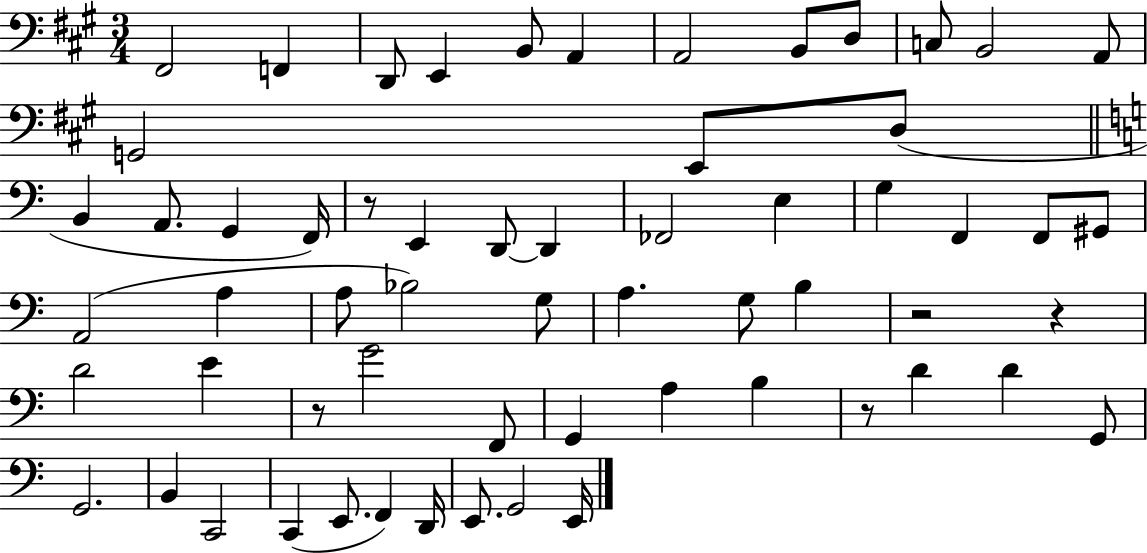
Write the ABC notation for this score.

X:1
T:
M:3/4
L:1/8
K:A clef=bass
F,,4 =F,,2 | D,, E,,2 B,, A,,2 | A,,4 B,, D, | =C, B,,4 A,, |
=G,,4 E,, (D, ||
K:C clef=bass
B,,2 A,,3/2 G,,2 F,,/2) | z E,,2 D,,- D,,2 | _F,,4 E,2 | G,2 F,,2 F,, ^G,, |
(A,,4 A,2 | A, _B,4) G, | A,3 G, B,2 | z4 z2 |
D4 E2 | z G4 F,, | G,,2 A,2 B,2 | z D2 D2 G,, |
G,,6 | B,,2 C,,4 | (C,,2 E,,3/2 F,,2) D,,/2 | E,,3/2 G,,4 E,,/2 |]